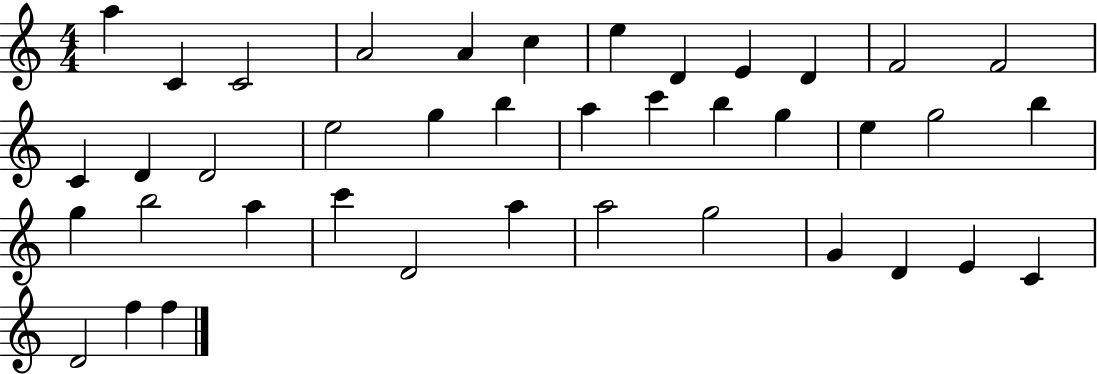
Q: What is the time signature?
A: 4/4